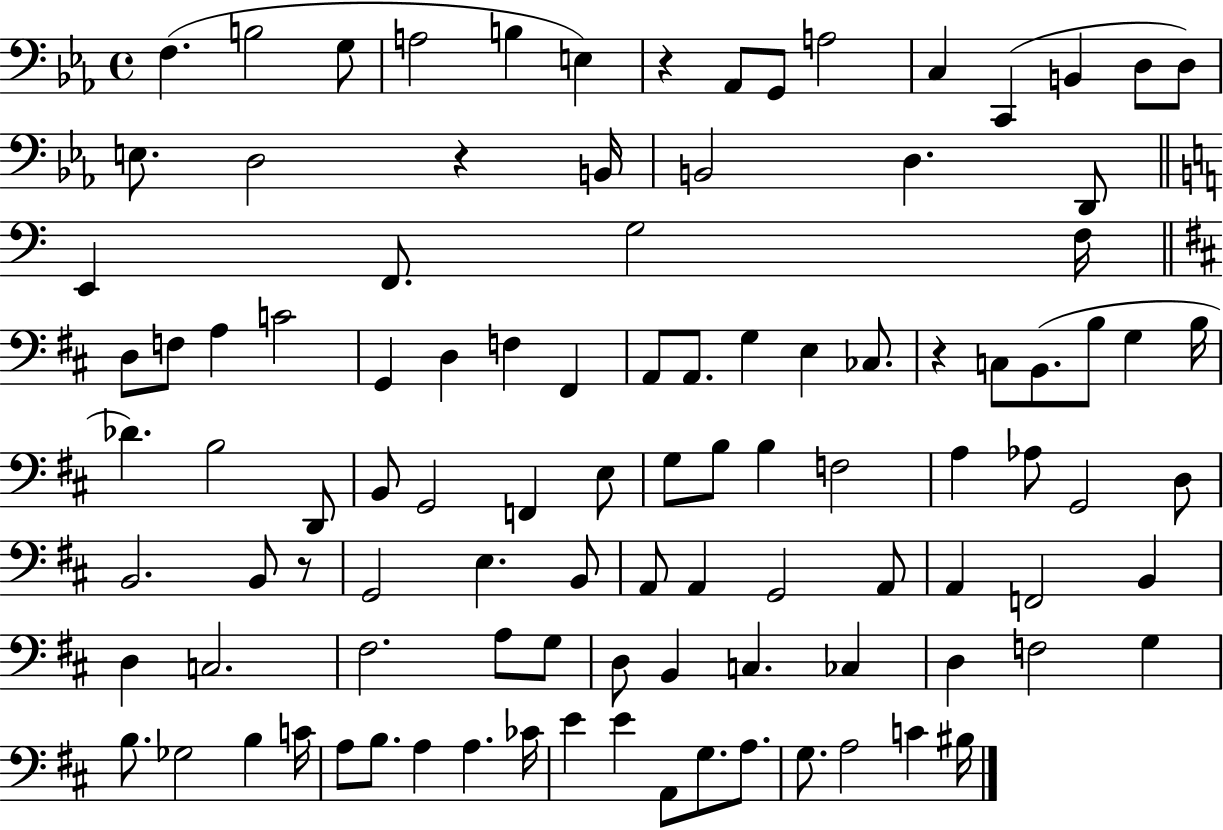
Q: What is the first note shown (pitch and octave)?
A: F3